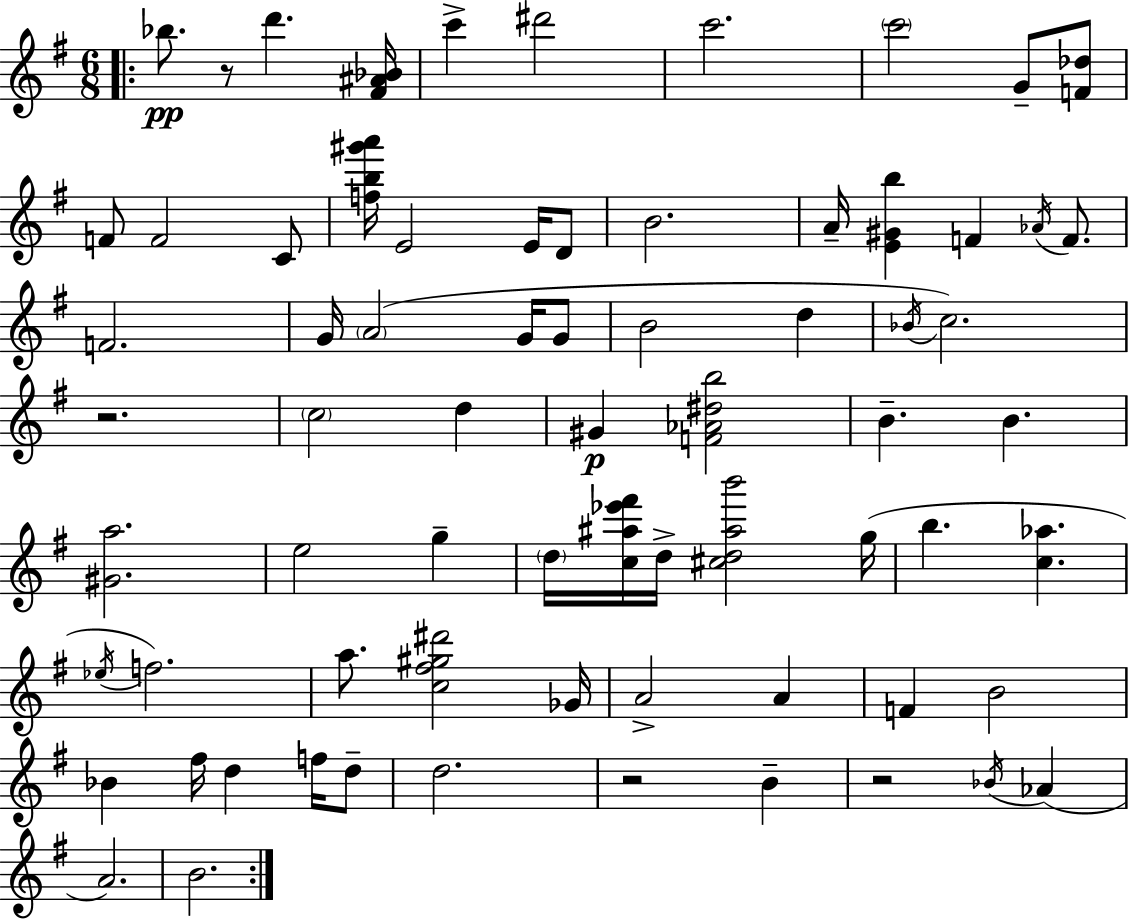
{
  \clef treble
  \numericTimeSignature
  \time 6/8
  \key g \major
  \repeat volta 2 { \bar ".|:" bes''8.\pp r8 d'''4. <fis' ais' bes'>16 | c'''4-> dis'''2 | c'''2. | \parenthesize c'''2 g'8-- <f' des''>8 | \break f'8 f'2 c'8 | <f'' b'' gis''' a'''>16 e'2 e'16 d'8 | b'2. | a'16-- <e' gis' b''>4 f'4 \acciaccatura { aes'16 } f'8. | \break f'2. | g'16 \parenthesize a'2( g'16 g'8 | b'2 d''4 | \acciaccatura { bes'16 }) c''2. | \break r2. | \parenthesize c''2 d''4 | gis'4\p <f' aes' dis'' b''>2 | b'4.-- b'4. | \break <gis' a''>2. | e''2 g''4-- | \parenthesize d''16 <c'' ais'' ees''' fis'''>16 d''16-> <cis'' d'' ais'' b'''>2 g''16( | b''4. <c'' aes''>4. | \break \acciaccatura { ees''16 } f''2.) | a''8. <c'' fis'' gis'' dis'''>2 ges'16 | a'2-> a'4 | f'4 b'2 | \break bes'4 fis''16 d''4 f''16 d''8-- | d''2. | r2 b'4-- | r2 \acciaccatura { bes'16 }( aes'4 | \break a'2.) | b'2. | }
}